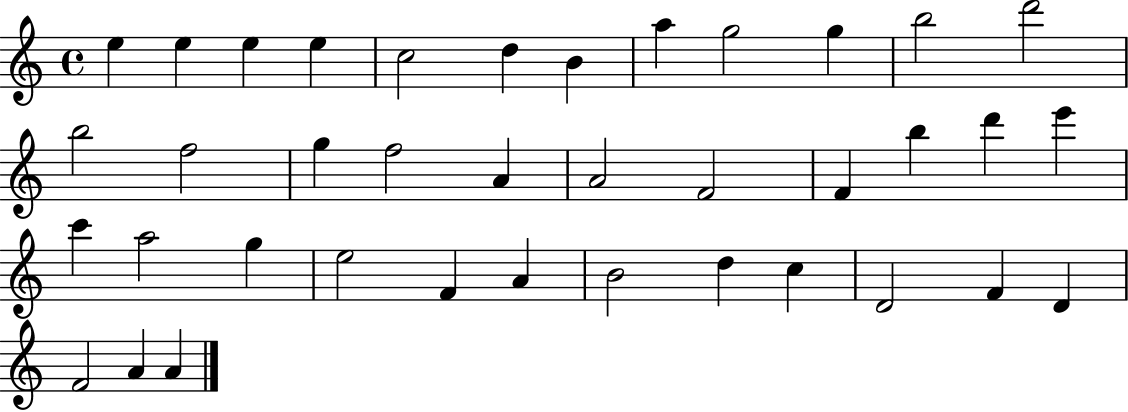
X:1
T:
M:C
L:1/8
K:C
e2 e2 e2 e2 | c4 d2 B2 | a2 g4 g2 | b4 d'4 |
b4 f4 | g2 f4 A2 | A4 F4 | F2 b2 d'2 e'2 |
c'2 a4 g2 | e4 F2 A2 | B4 d2 c2 | D4 F2 D2 |
F4 A2 A2 |]